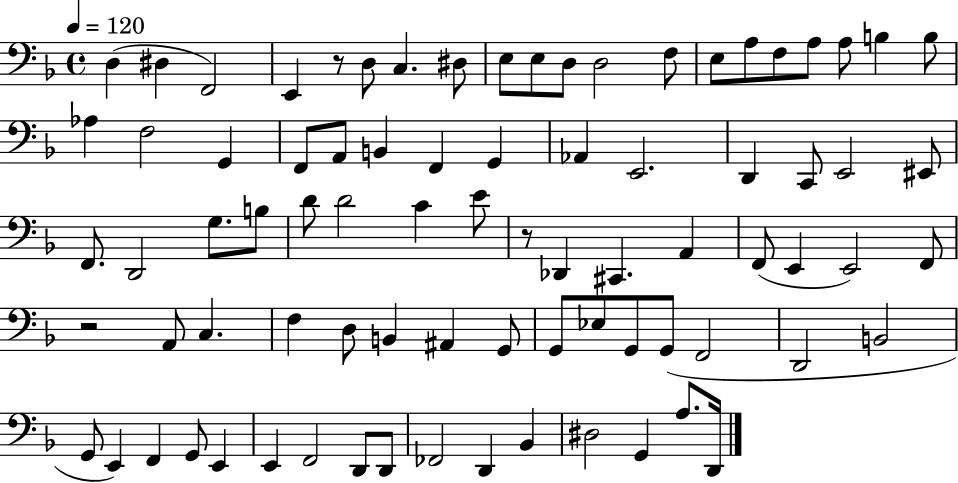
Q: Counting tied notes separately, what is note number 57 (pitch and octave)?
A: Eb3